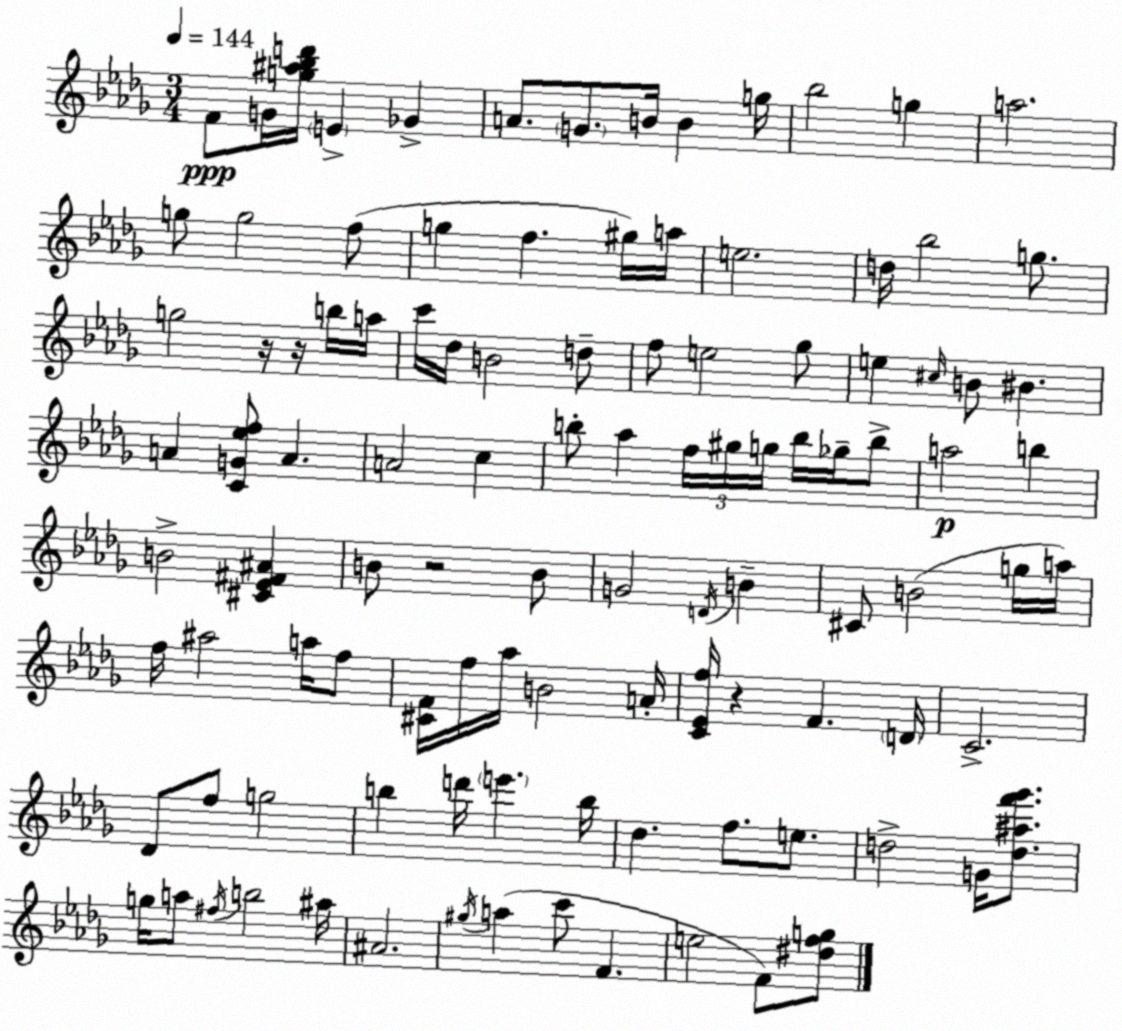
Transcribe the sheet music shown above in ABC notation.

X:1
T:
M:3/4
L:1/8
Q:1/4=144
K:Bbm
!ppp!F =G/2 [=g^ab=d']/2 !accent!=E2 !accent!_G2 | =A3/2 =G3/2 =B/2 =B2 =g/2 | b4 =g2 | =a6 |
=g =g4 (f | =g2 f3 ^g/2) =a/2 | =e6 | =d/2 b4 =g3/2 |
=g4 z/2 z/2 =b/2 =a/2 | c'/2 d/2 =B4 !tenuto!=d | f =e4 g | =e2 {^c/2} =B ^B3 |
=A2 [C=Gef] =A3 | =A4 c2 | .=b a2 (3f/2 ^g/2 =g/2 =b/2 !tenuto!_g/2 !accent!=b | !p!=a4 =b2 |
!accent!=B4 [^CE^F^A]2 | =B z4 =B | =G4 {/=D/2} !tenuto!=B2 | ^C (=B4 =g/2 =a/2) |
f/2 ^a4 =a/2 f | [^CF]/2 f/2 a/2 =B4 .=A/2 | [CEf]/2 z2 F3 =D/2 | !accent!C6 |
D f =g4 | =b2 =d'/2 =e'3 =b/2 | d3 f3/2 =e3/2 | !accent!=d4 =G/2 [=d^af'_g']3/2 |
=g/2 =a {/^f/2} =b4 ^a/2 | ^A6 | {/^g/2} (=a2 c' F3 | =e4 F) [^df=g] |]